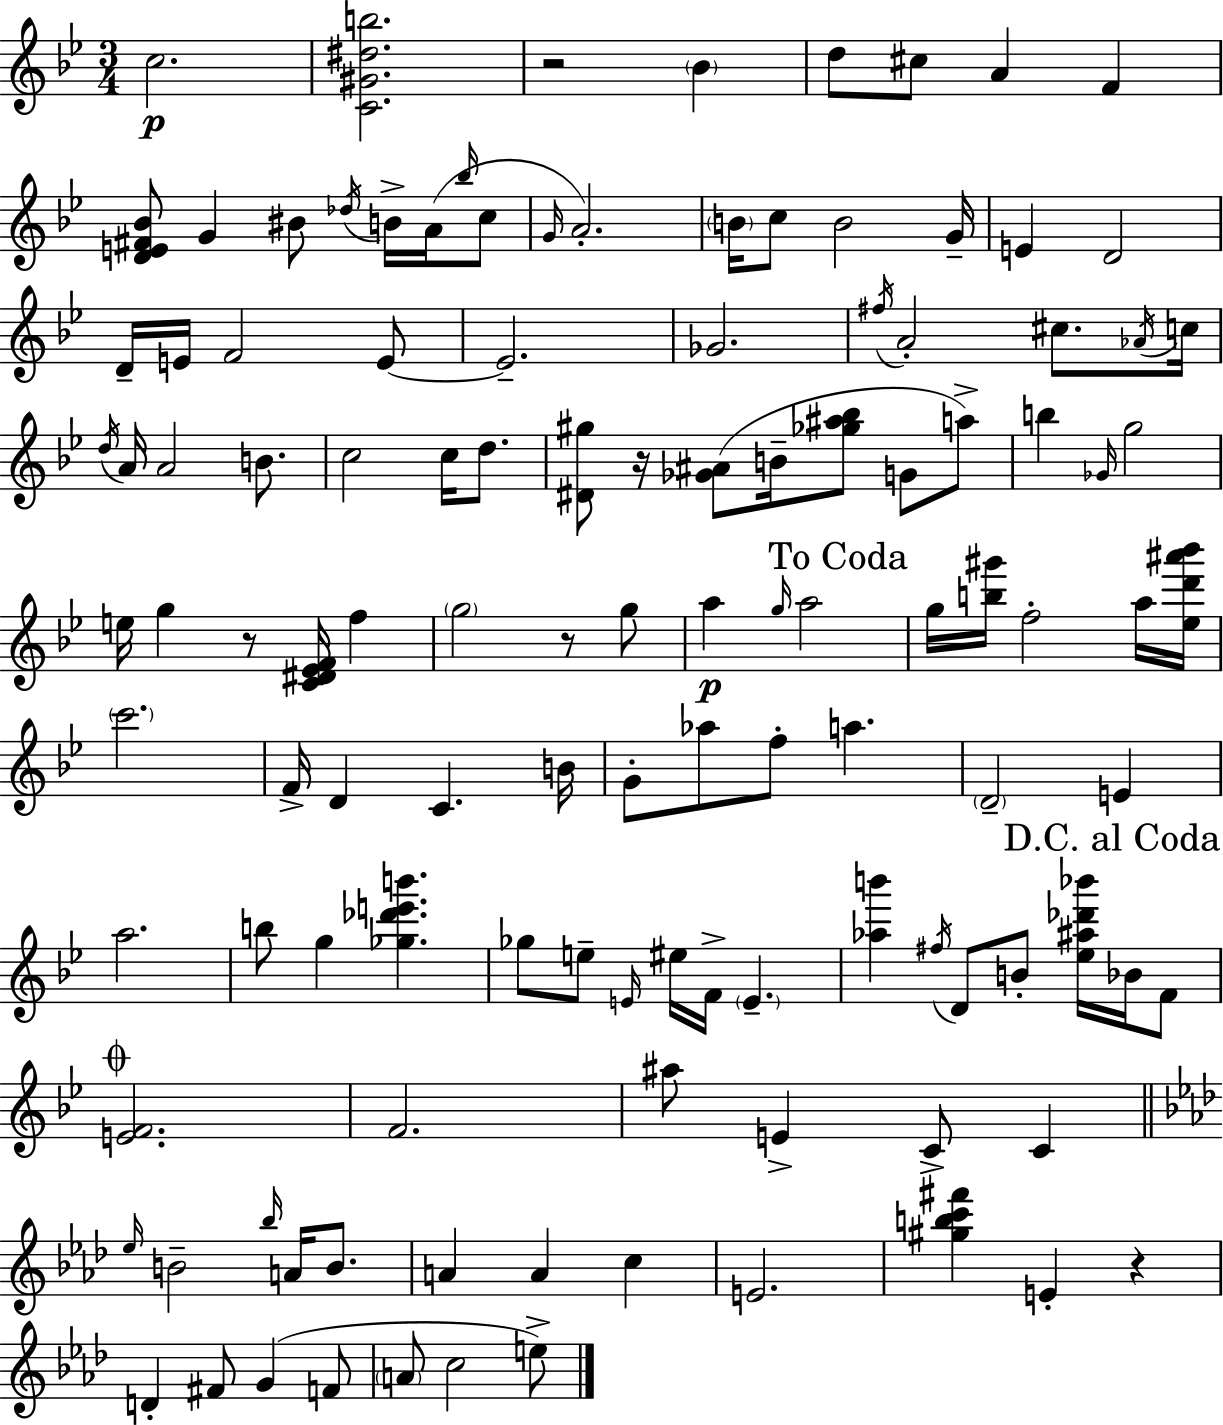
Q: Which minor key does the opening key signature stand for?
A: G minor